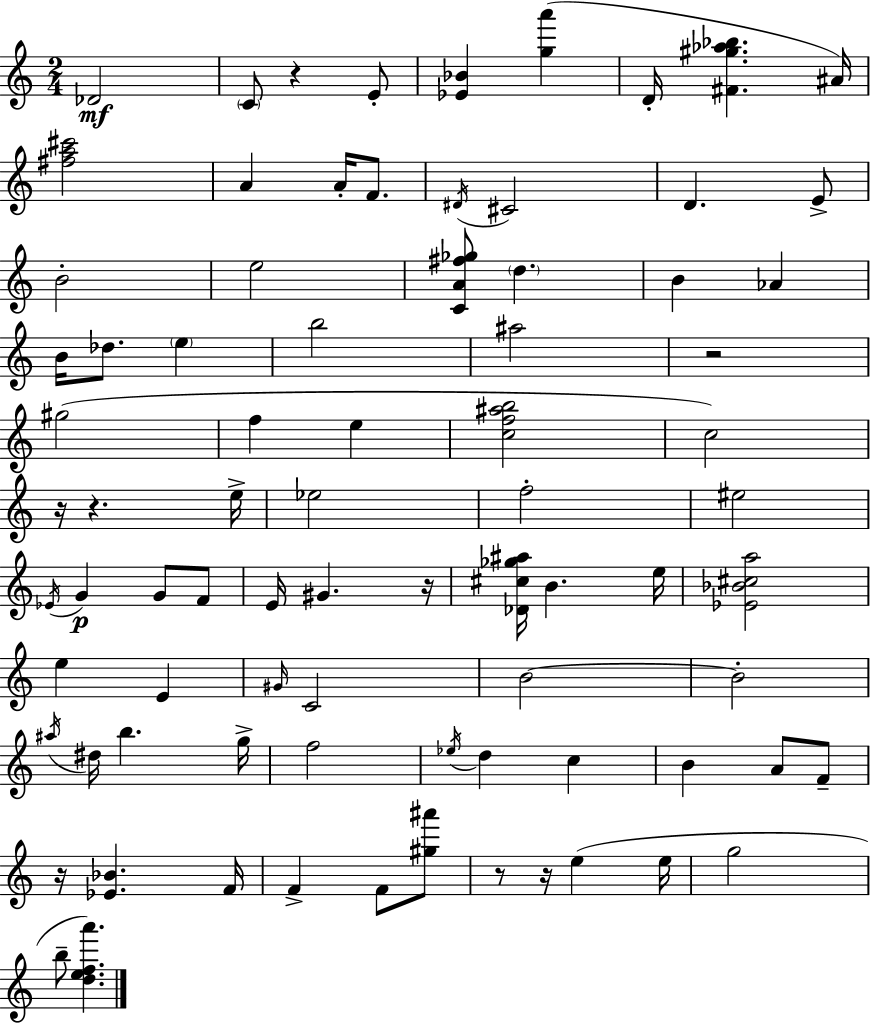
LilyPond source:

{
  \clef treble
  \numericTimeSignature
  \time 2/4
  \key c \major
  des'2\mf | \parenthesize c'8 r4 e'8-. | <ees' bes'>4 <g'' a'''>4( | d'16-. <fis' gis'' aes'' bes''>4. ais'16) | \break <fis'' a'' cis'''>2 | a'4 a'16-. f'8. | \acciaccatura { dis'16 } cis'2 | d'4. e'8-> | \break b'2-. | e''2 | <c' a' fis'' ges''>8 \parenthesize d''4. | b'4 aes'4 | \break b'16 des''8. \parenthesize e''4 | b''2 | ais''2 | r2 | \break gis''2( | f''4 e''4 | <c'' f'' ais'' b''>2 | c''2) | \break r16 r4. e''16-> | ees''2 | f''2-. | eis''2 | \break \acciaccatura { ees'16 }\p g'4 g'8 f'8 | e'16 gis'4. r16 | <des' cis'' ges'' ais''>16 b'4. e''16 | <ees' bes' cis'' a''>2 | \break e''4 e'4 | \grace { gis'16 } c'2 | b'2~ | b'2-. | \break \acciaccatura { ais''16 } dis''16 b''4. g''16-> | f''2 | \acciaccatura { ees''16 } d''4 c''4 | b'4 a'8 f'8-- | \break r16 <ees' bes'>4. f'16 | f'4-> f'8 <gis'' ais'''>8 | r8 r16 e''4( e''16 | g''2 | \break b''8-- <d'' e'' f'' a'''>4.) | \bar "|."
}